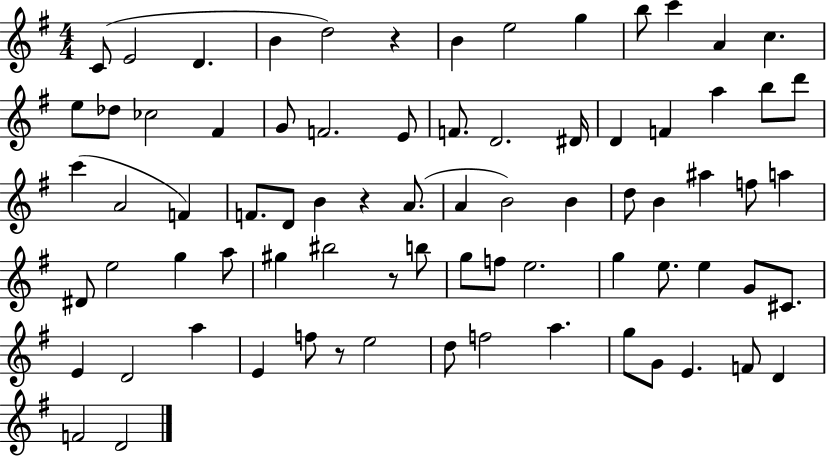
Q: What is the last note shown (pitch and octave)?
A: D4